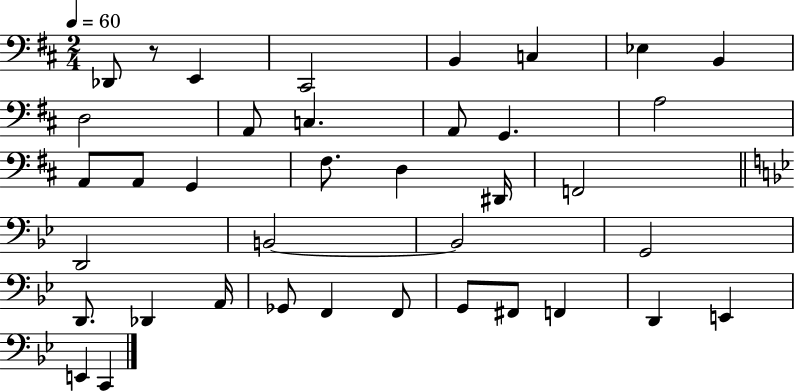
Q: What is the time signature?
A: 2/4